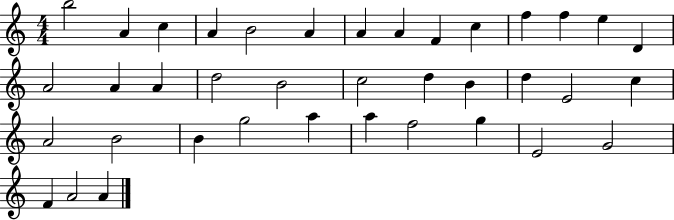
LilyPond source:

{
  \clef treble
  \numericTimeSignature
  \time 4/4
  \key c \major
  b''2 a'4 c''4 | a'4 b'2 a'4 | a'4 a'4 f'4 c''4 | f''4 f''4 e''4 d'4 | \break a'2 a'4 a'4 | d''2 b'2 | c''2 d''4 b'4 | d''4 e'2 c''4 | \break a'2 b'2 | b'4 g''2 a''4 | a''4 f''2 g''4 | e'2 g'2 | \break f'4 a'2 a'4 | \bar "|."
}